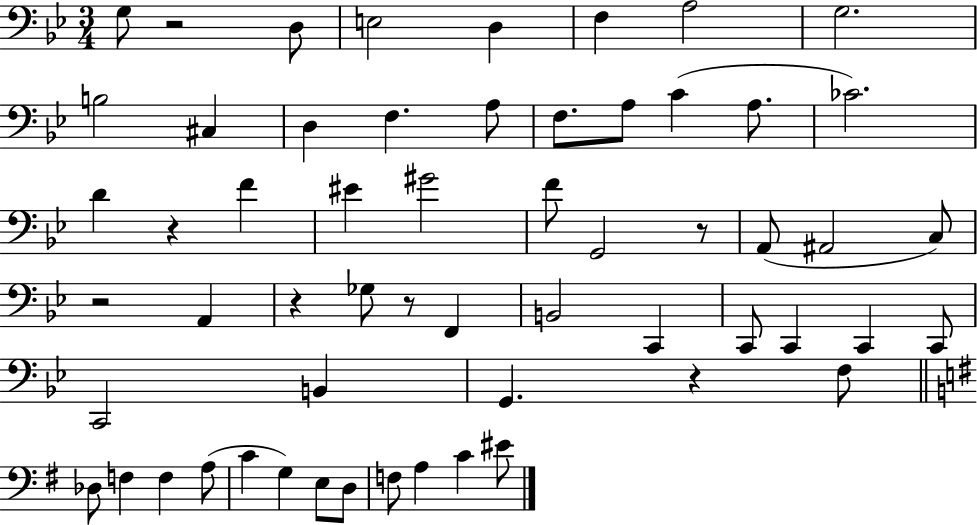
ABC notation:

X:1
T:
M:3/4
L:1/8
K:Bb clef=bass
G, z4 D, | =E,4 D,2 | F,2 A,4 | G,6 |
=B,4 ^C,2 | D,2 F,3 A, | F,3/2 A, (C2 A,3/2 | _C6) |
D2 z2 F2 | ^E2 ^G4 | F G,,4 z | (A,, ^A,,4 C,) |
z4 A,,2 | z2 _G, z F,,2 | =B,,4 C,,2 | C,, C,,2 C,,2 C,, |
C,,4 =B,,2 | G,,3 z2 F, ||
K:G clef=bass
_D, =F,2 =F,2 (A, | C2 G,2) E, D, | =F, A,2 C2 ^E |]